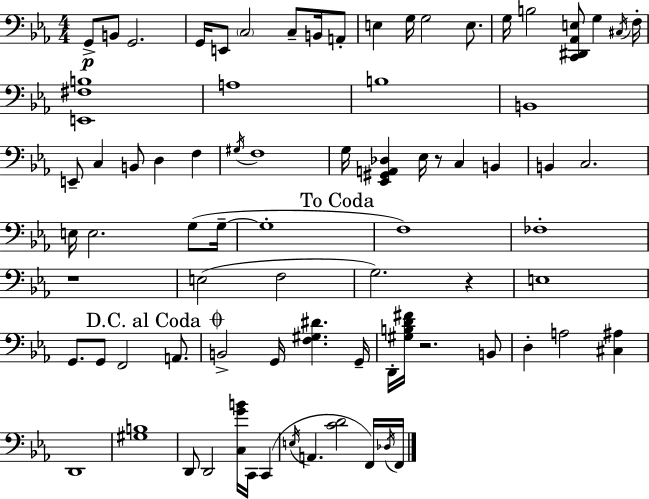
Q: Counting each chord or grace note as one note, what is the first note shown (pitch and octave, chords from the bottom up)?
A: G2